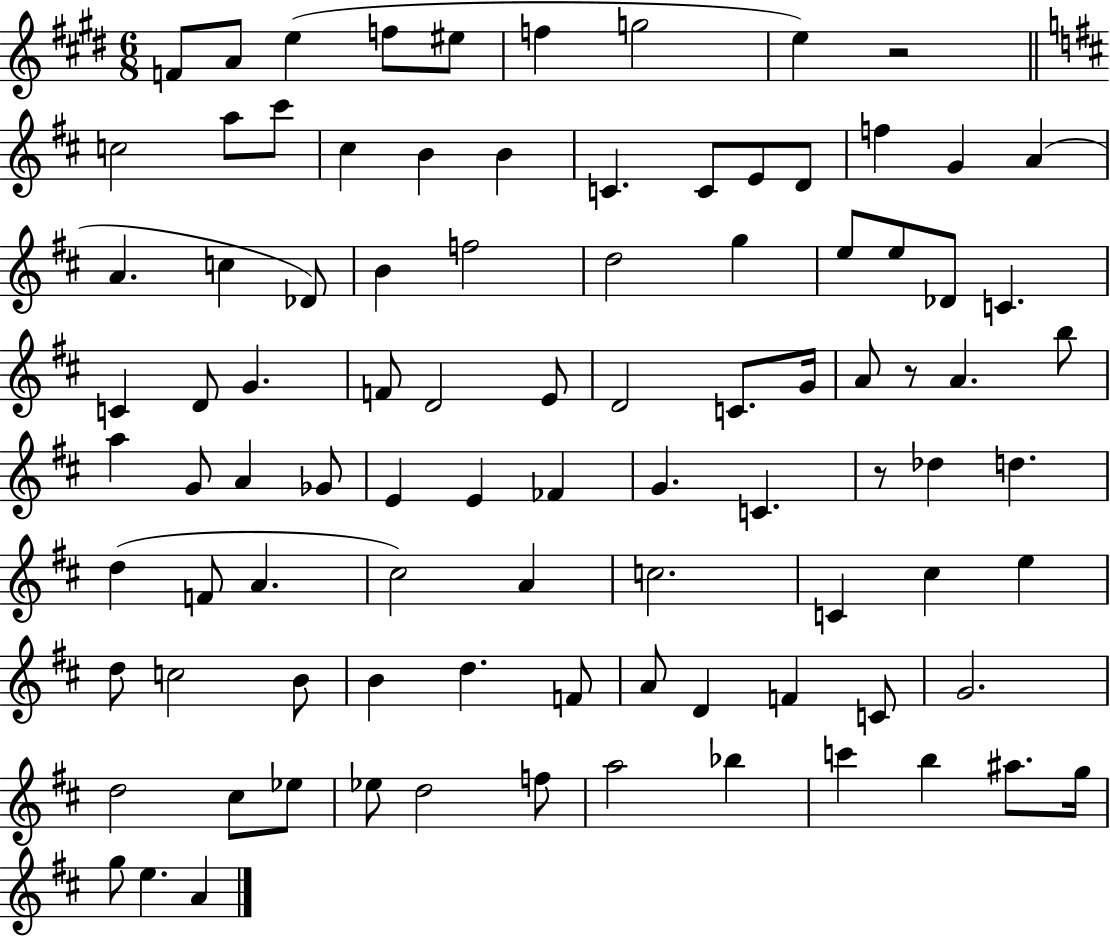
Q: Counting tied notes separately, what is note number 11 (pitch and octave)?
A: C#6